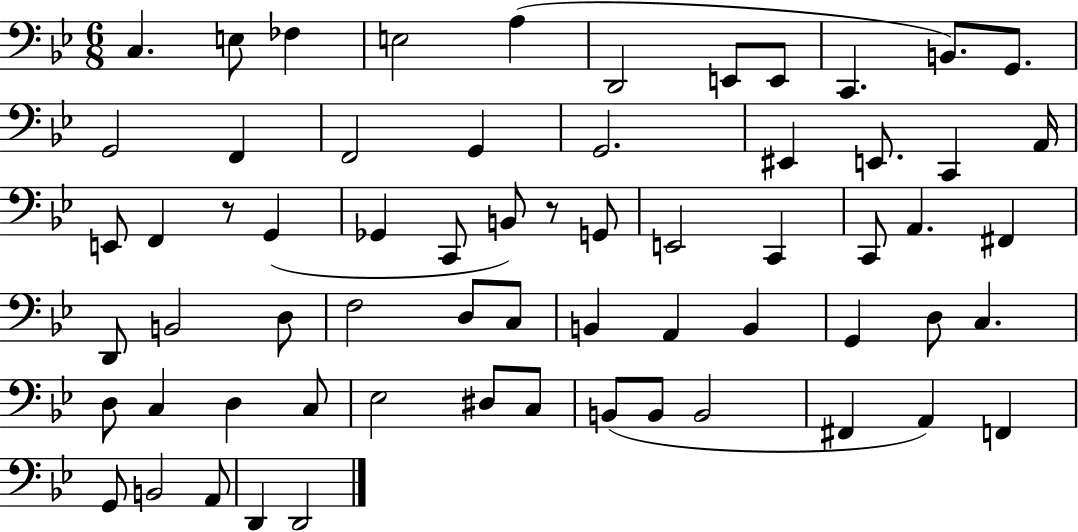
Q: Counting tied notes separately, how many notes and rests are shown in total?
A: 64